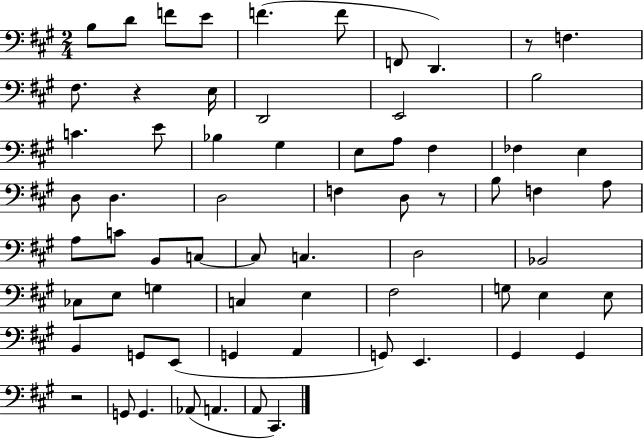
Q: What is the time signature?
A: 2/4